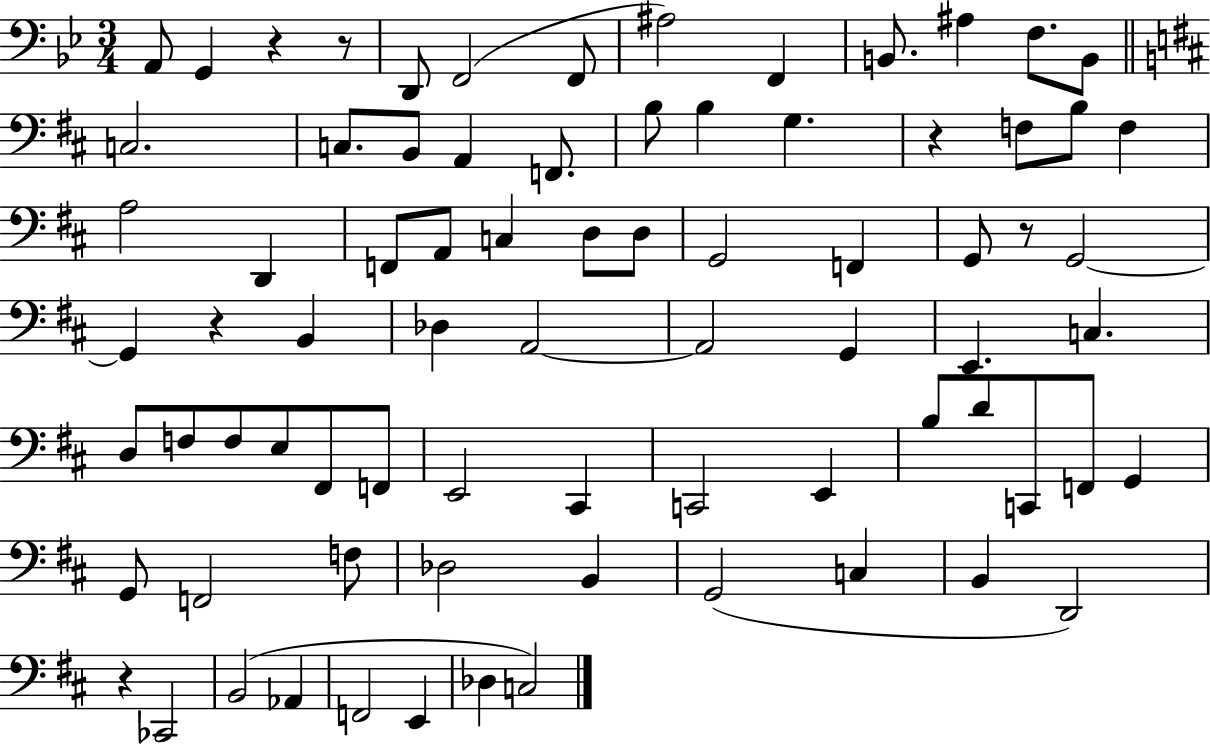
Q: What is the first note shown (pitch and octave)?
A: A2